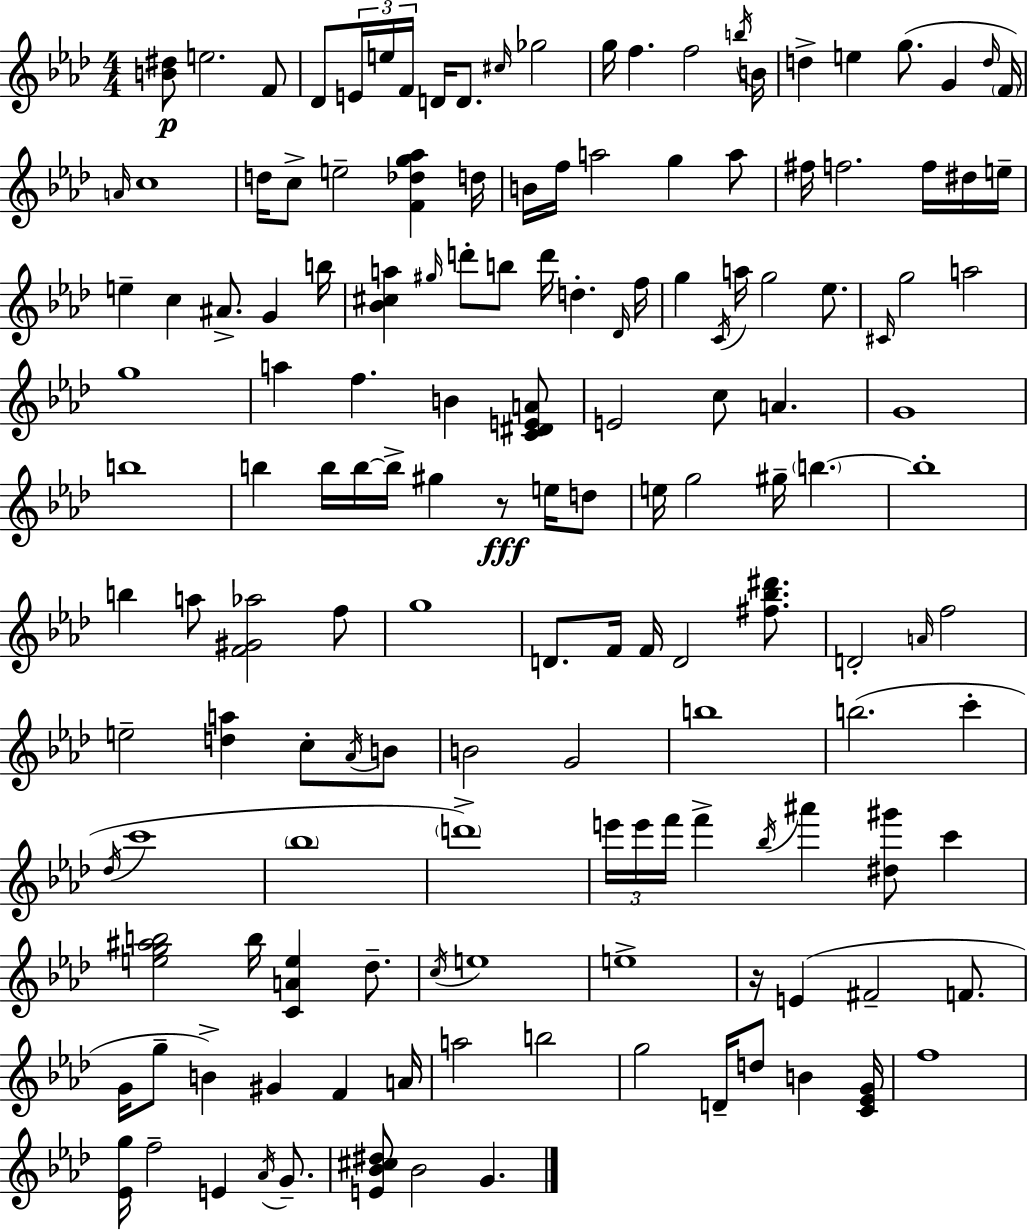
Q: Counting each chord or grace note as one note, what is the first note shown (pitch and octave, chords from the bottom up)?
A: [B4,D#5]